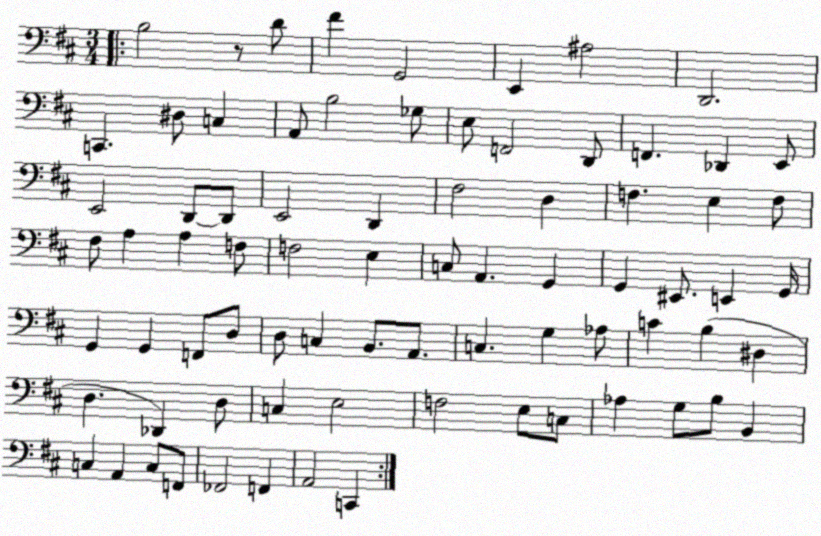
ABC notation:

X:1
T:
M:3/4
L:1/8
K:D clef=bass
|: B,4 z D | F2 G,,4 | E,,2 ^A,4 | D,,6 |
=C,,3 ^D, =C,2 | A,, B,4 _G, | E, =F,,4 D,, | =F,,3 _D,,2 E,, |
E,,4 D,,- D,, | E,,4 D,,2 | F,4 D,2 | =F,3 E,2 =F, |
F, A,2 A,2 =F, | =F,4 E,2 | =C, A,,3 G,,2 | G,,2 ^E,,3/2 =E,,2 G,,/2 |
G,,2 G,,2 =F,, D, | D, =C,2 B,,3/2 A,,3/2 | =C,3 G,2 _A, | =C2 (B,2 ^D,2 |
D,3 _D,,2) =D, | =C,2 E,4 | =F,4 E, =C, | _A,2 G, B, B,,2 |
=C,2 A,,2 =C, =F,, | _F,,4 =F,,2 | A,,4 =C,,2 :|